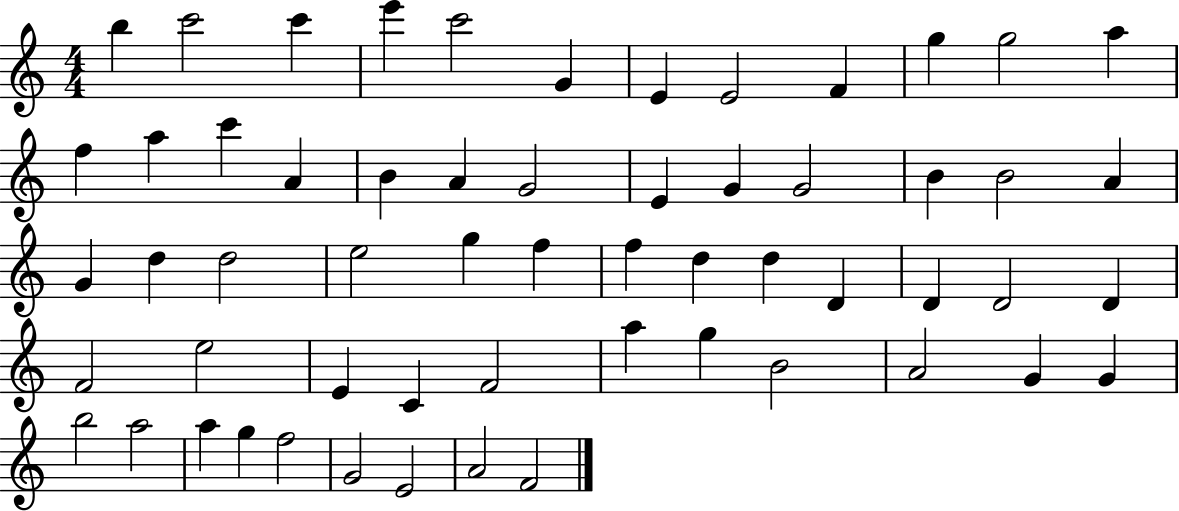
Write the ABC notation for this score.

X:1
T:
M:4/4
L:1/8
K:C
b2 c'4 c'2 | e'2 c'4 G2 | E2 E4 F2 | g2 g4 a2 |
f2 a2 c'2 A2 | B2 A2 G4 | E2 G2 G4 | B2 B4 A2 |
G2 d2 d4 | e4 g2 f2 | f2 d2 d2 D2 | D2 D4 D2 |
F4 e4 | E2 C2 F4 | a2 g2 B4 | A4 G2 G2 |
b4 a4 | a2 g2 f4 | G4 E4 | A4 F4 |]